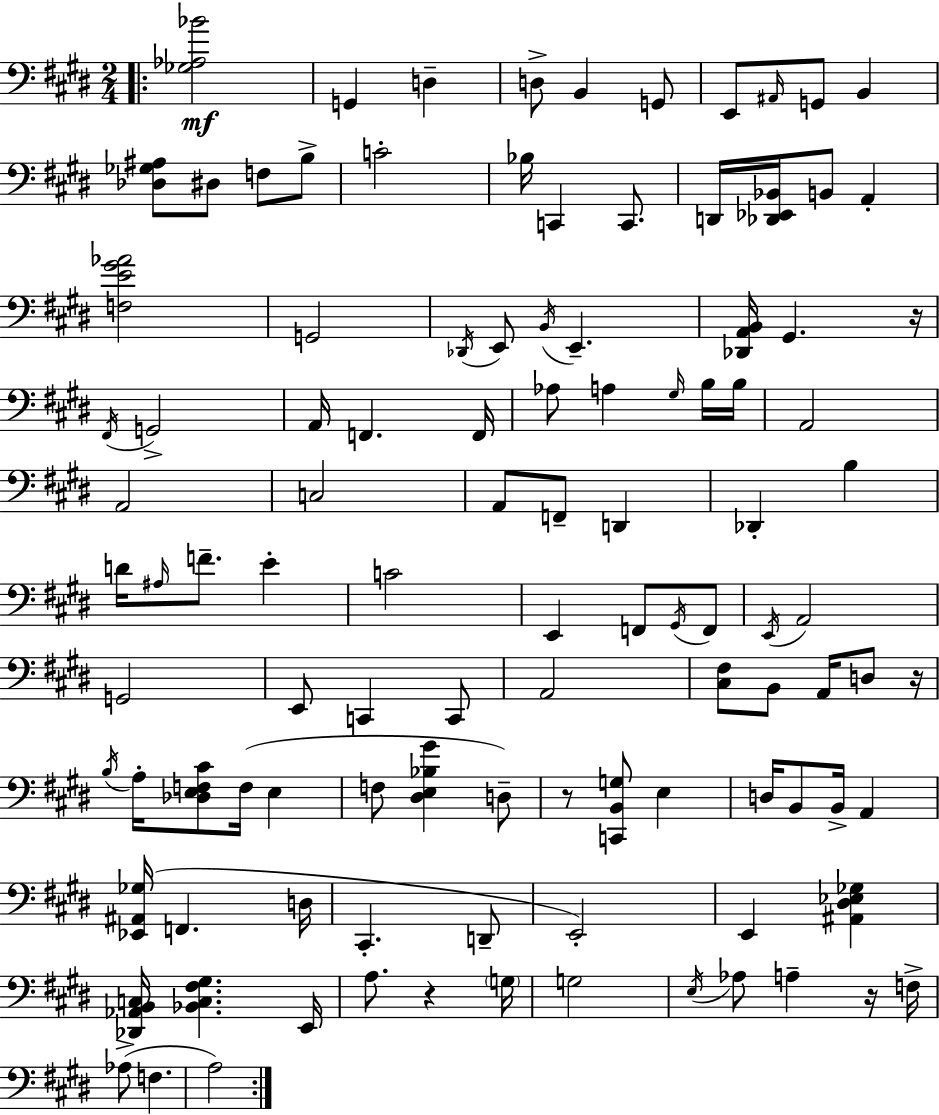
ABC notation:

X:1
T:
M:2/4
L:1/8
K:E clef=bass
|: !mf![_G,_A,_B]4 | =G,,2 !tenuto!=D,2 | !accent!=D, B,,2 =G,, | E,, {^A,,/2} =G,, B,,2 |
[_D,_G,^A,] ^D, =F, !accent!B, | .=C4 | _B,/2 =C,,2 =C,,3/2 | =D,,/2 [_D,,_E,,_B,,]/2 =B,, .A,,2 |
[=F,EG_A]4 | =G,,4 | {/_D,,/2} E,, {/B,,/2} !tenuto!E,,3 | [_D,,A,,B,,]/2 G,,3 z/2 |
{/F,,/2} !accent!=G,,4 | A,,/2 =F,,3 =F,,/2 | _A, =A,2 {G,/2} B,/2 B,/2 | A,,4 |
A,,4 | =C,4 | A,, !tenuto!=F,, =D,,2 | ._D,,2 B,2 |
=D/2 {^A,/2} !tenuto!=F3/2 .E2 | =C4 | E,,2 =F,, {/G,,/2} =F,, | {/E,,/2} A,,4 |
=G,,4 | E,, =C,,2 =C,, | A,,4 | [C,F,] B,, A,,/2 =D, z/2 |
{/B,/2} .A,/2 [_D,E,=F,C] (=F,/2 E,2 | =F, [D,E,_B,G]2 !tenuto!=D,) | z [=C,,B,,=G,] E,2 | =D,/2 B,, !accent!B,,/2 A,,2 |
([_E,,^A,,_G,]/2 =F,,3 =D,/2 | .C,,3 !tenuto!=D,, | .E,,4) | E,,2 [^A,,D,_E,_G,]2 |
[_D,,_A,,B,,=C,]/2 [_B,,=C,F,G,]3 E,,/2 | A,3/2 z2 =G,/2 | =G,4 | {/E,/2} _A, !tenuto!=A,2 z/2 !accent!=F,/2 |
(!accent!_A, =F,3 | A,4) :|